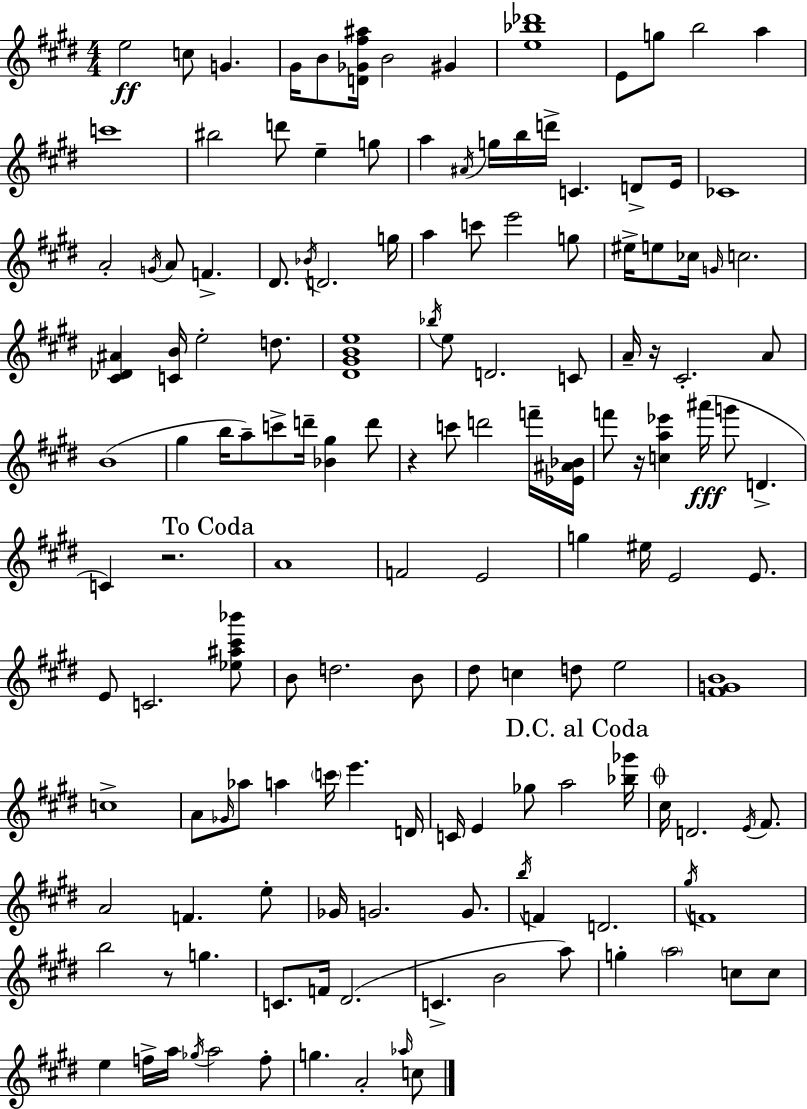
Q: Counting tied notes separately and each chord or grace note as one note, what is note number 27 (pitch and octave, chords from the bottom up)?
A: Cb4